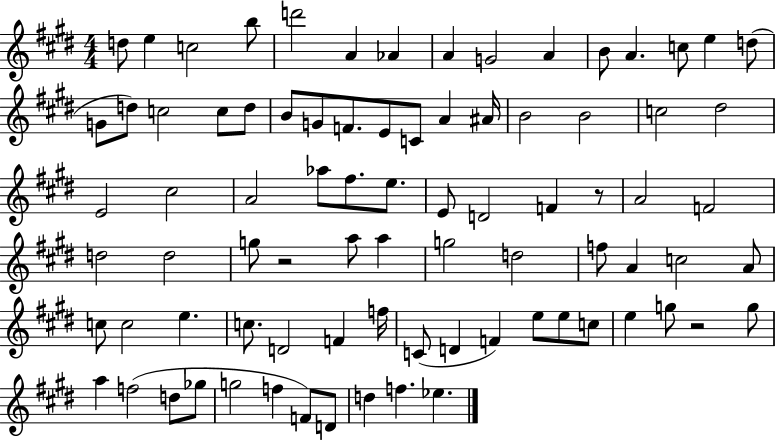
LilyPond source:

{
  \clef treble
  \numericTimeSignature
  \time 4/4
  \key e \major
  d''8 e''4 c''2 b''8 | d'''2 a'4 aes'4 | a'4 g'2 a'4 | b'8 a'4. c''8 e''4 d''8( | \break g'8 d''8) c''2 c''8 d''8 | b'8 g'8 f'8. e'8 c'8 a'4 ais'16 | b'2 b'2 | c''2 dis''2 | \break e'2 cis''2 | a'2 aes''8 fis''8. e''8. | e'8 d'2 f'4 r8 | a'2 f'2 | \break d''2 d''2 | g''8 r2 a''8 a''4 | g''2 d''2 | f''8 a'4 c''2 a'8 | \break c''8 c''2 e''4. | c''8. d'2 f'4 f''16 | c'8( d'4 f'4) e''8 e''8 c''8 | e''4 g''8 r2 g''8 | \break a''4 f''2( d''8 ges''8 | g''2 f''4 f'8) d'8 | d''4 f''4. ees''4. | \bar "|."
}